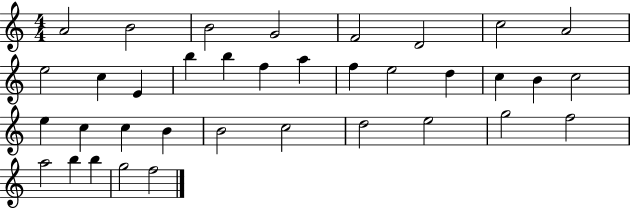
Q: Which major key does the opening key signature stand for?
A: C major